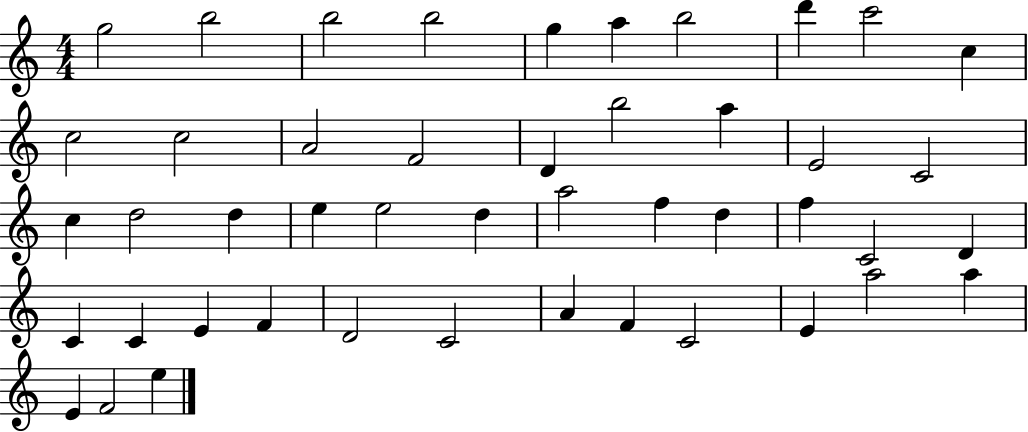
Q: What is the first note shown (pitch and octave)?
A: G5